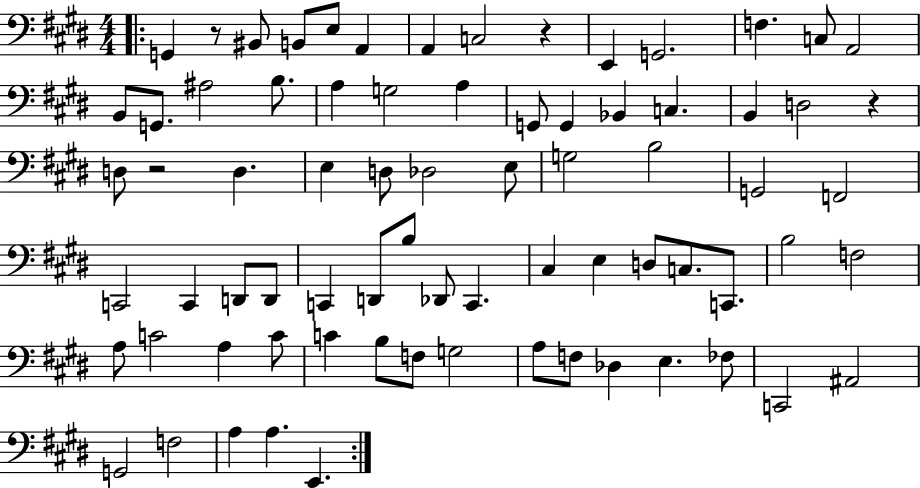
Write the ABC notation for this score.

X:1
T:
M:4/4
L:1/8
K:E clef=bass
|: =G,,2 z ^B,, =B,, E, A,,2 | A,,2 =C,4 z2 | E,,2 =G,,6 | =F,3 =C, A,,4 |
B,, =G,,3/2 ^A,4 B,3/2 | A,2 =G,4 A,2 | =G,, =G,,2 _B,,2 =C,3 | B,,2 =D,4 z2 |
=D, z4 =D,3 | E,2 =D, _D,4 E, | =G,4 B,4 | =G,,4 =F,,4 |
=C,,4 =C,,2 =D,, =D,, | =C,,2 =D,, B, _D,, =C,,3 | C,2 E,2 =D, =C,3/2 =C,,3/2 | B,4 =F,4 |
A, =C4 A,2 =C | =C2 B, =F, =G,4 | A, =F, _D,2 E,3 _F, | =C,,4 ^A,,4 |
=G,,4 =F,4 | A,2 A,3 E,,3 :|